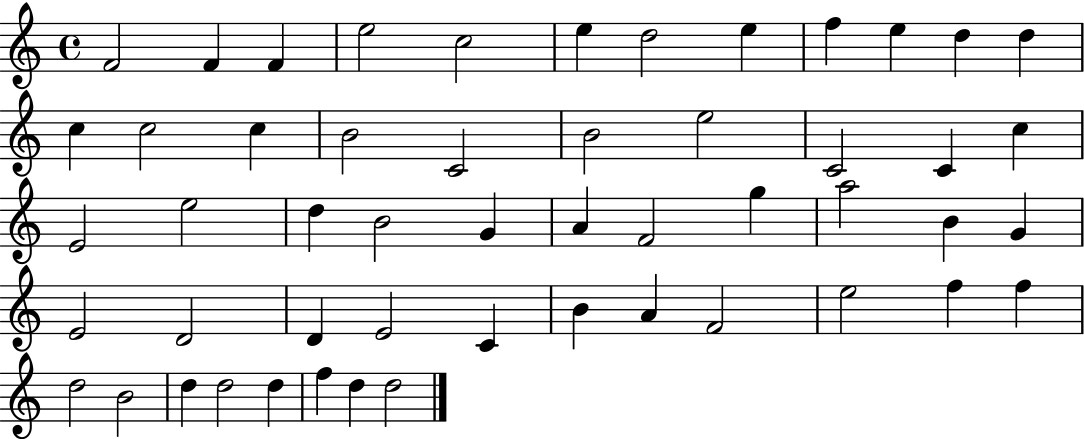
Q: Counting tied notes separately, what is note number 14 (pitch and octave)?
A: C5